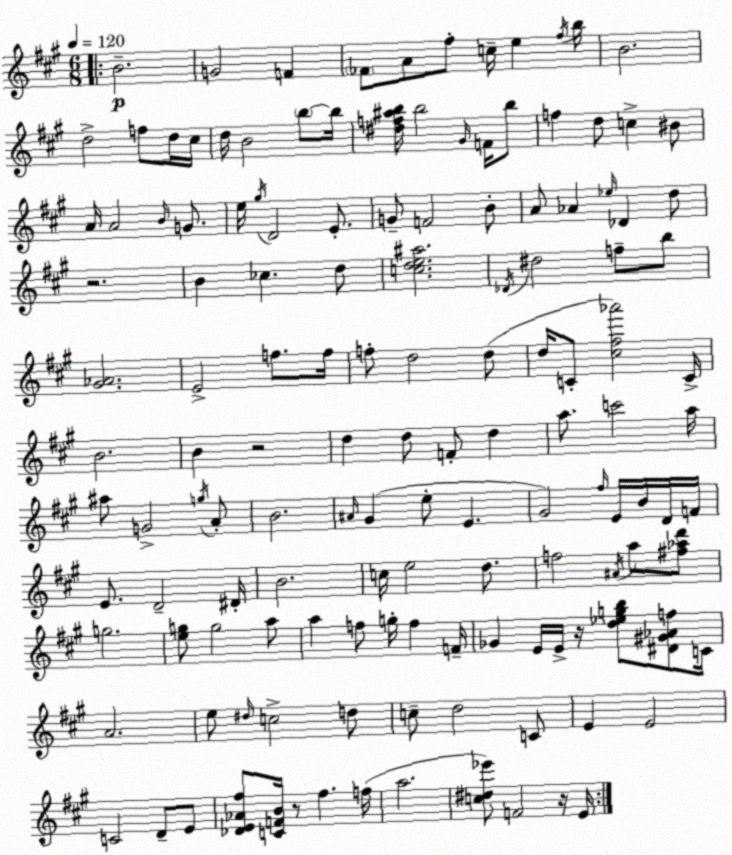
X:1
T:
M:6/8
L:1/8
Q:1/4=120
K:A
|: !p!!tenuto!B6 | =G4 =F2 | _F A .^f !tenuto!=c/2 e2 {/^f/2} b/2 | B6 |
!accent!d4 =f d/2 c/2 | d/2 B4 b- b/2 | [^d=f^ab]/2 b4 {G/2} =F/2 b | =f2 d !accent!=c2 ^B |
A/2 A4 {B/2} =G3/2 | e/2 {/g/2} D4 .E3/2 | !tenuto!=G =F4 .B | A _A2 {_e/2} _D2 =d |
z6 | B2 _c3 d | [=cde^a]6 | {/_D/2} ^d4 !tenuto!=f b |
[G_A]6 | !accent!E4 =f3/2 =f/2 | .=f d4 (d | d/2 .=C [^cf_a']4) !accent!=C/2 |
B6 | B2 z4 | d2 d .=F d2 | a3/2 =c'4 a/2 |
^a !accent!=G4 {/=g/2} .=A | B6 | {^A/2} (G2 .e E3 | G4) {f/2} E/2 B/2 D/2 =F/2 |
E3/2 !tenuto!D4 .^D/2 | B6 | =c/2 e4 d3/2 | =f4 {/^A/2} =a [^f_ad'] |
=g6 | [e=g] =g4 a | a2 =f .=g/2 =f2 !tenuto!=F/2 | _G2 E/2 !accent!E/2 z/2 [d_e=gb] [^D^G_A=f] =C/2 |
A6 | e {^d/2} !accent!=c4 =d | !tenuto!=c d4 =C | E2 E4 |
=C4 !tenuto!D E | [_DE_Af] [=C=FB]/2 z ^f3 (=f/2 | a6 | [=c^d_e']) =F4 z/2 =E/2 :|